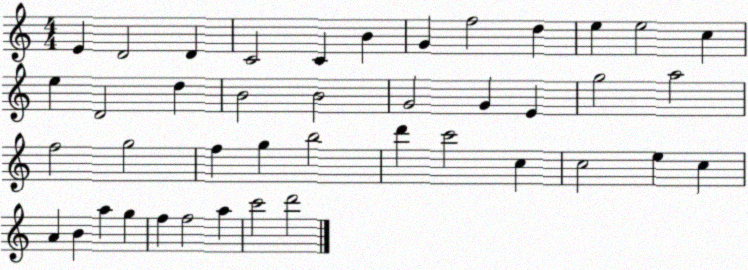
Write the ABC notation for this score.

X:1
T:
M:4/4
L:1/8
K:C
E2 D4 D2 | C4 C2 B2 | G2 f4 d2 | e2 e4 c2 |
e2 D4 d2 | B4 B4 | G4 G2 E2 | g4 a4 |
f4 g4 | f2 g2 b4 | d'2 c'4 c2 | c4 e2 c2 |
A2 B2 a2 g2 | f2 f4 a2 | c'4 d'4 |]